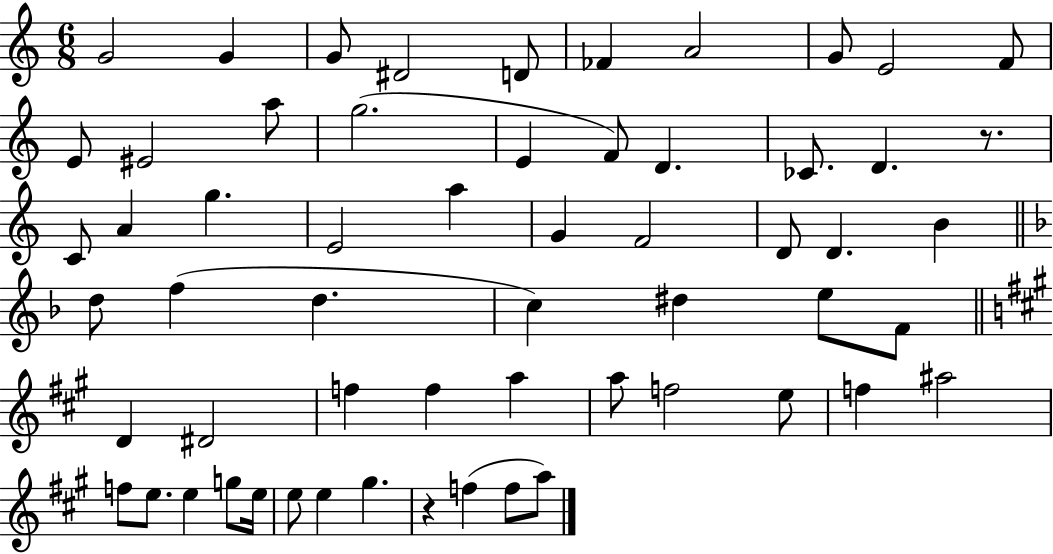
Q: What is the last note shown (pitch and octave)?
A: A5